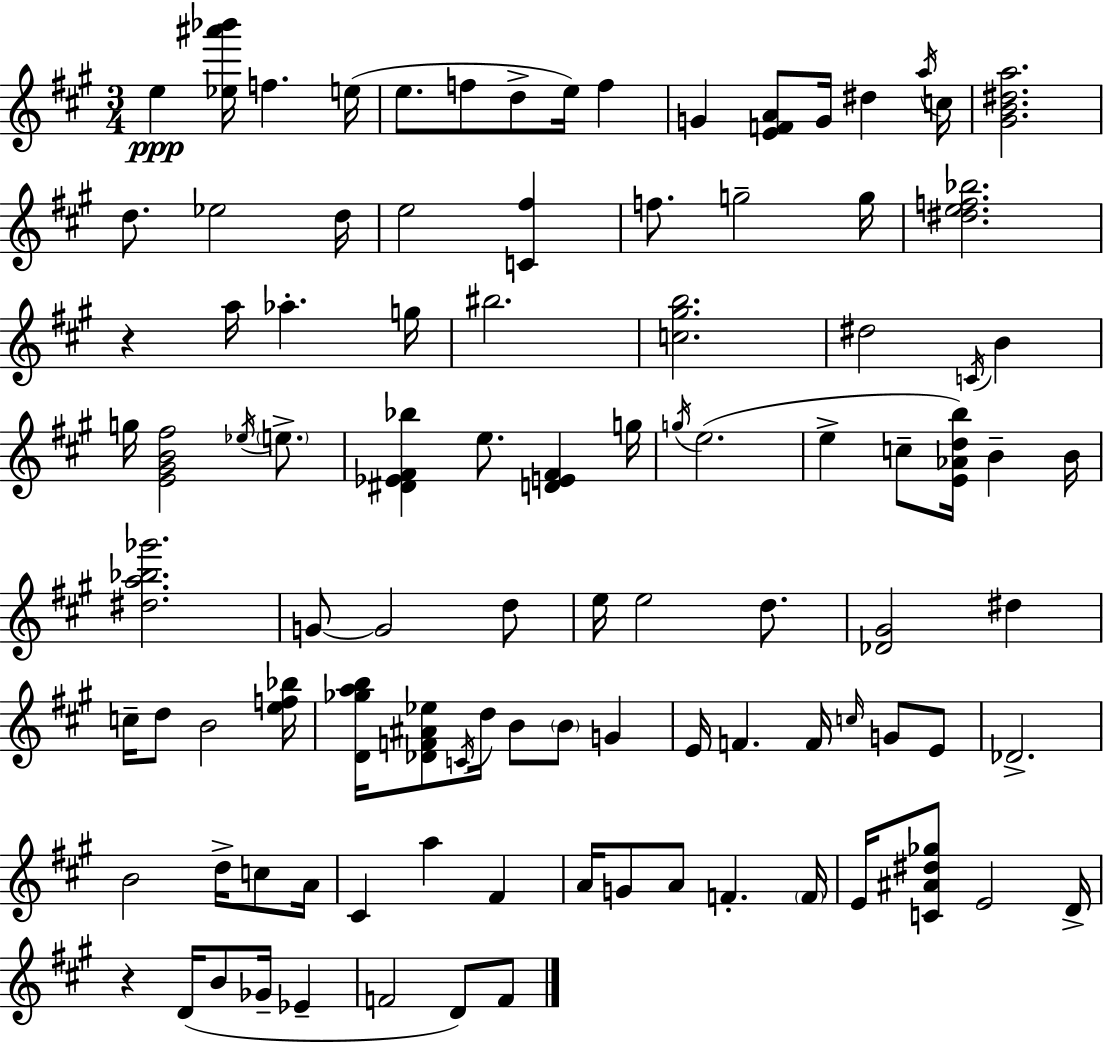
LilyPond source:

{
  \clef treble
  \numericTimeSignature
  \time 3/4
  \key a \major
  e''4\ppp <ees'' ais''' bes'''>16 f''4. e''16( | e''8. f''8 d''8-> e''16) f''4 | g'4 <e' f' a'>8 g'16 dis''4 \acciaccatura { a''16 } c''16 | <gis' b' dis'' a''>2. | \break d''8. ees''2 d''16 | e''2 <c' fis''>4 | f''8. g''2-- g''16 | <dis'' e'' f'' bes''>2. | \break r4 a''16 aes''4.-. g''16 | bis''2. | <c'' gis'' b''>2. | dis''2 \acciaccatura { c'16 } b'4 | \break g''16 <e' gis' b' fis''>2 \acciaccatura { ees''16 } \parenthesize e''8.-> | <dis' ees' fis' bes''>4 e''8. <d' e' fis'>4 g''16 | \acciaccatura { g''16 }( e''2. | e''4-> c''8-- <e' aes' d'' b''>16) b'4-- b'16 | \break <dis'' a'' bes'' ges'''>2. | g'8~ g'2 d''8 | e''16 e''2 d''8. | <des' gis'>2 dis''4 | \break c''16-- d''8 b'2 <e'' f'' bes''>16 | <d' ges'' a'' b''>16 <des' f' ais' ees''>8 \acciaccatura { c'16 } d''16 b'8 \parenthesize b'8 g'4 | e'16 f'4. f'16 \grace { c''16 } g'8 e'8 | des'2.-> | \break b'2 d''16-> c''8 a'16 | cis'4 a''4 fis'4 | a'16 g'8 a'8 f'4.-. \parenthesize f'16 | e'16 <c' ais' dis'' ges''>8 e'2 d'16-> | \break r4 d'16( b'8 ges'16-- ees'4-- | f'2 d'8) f'8 | \bar "|."
}